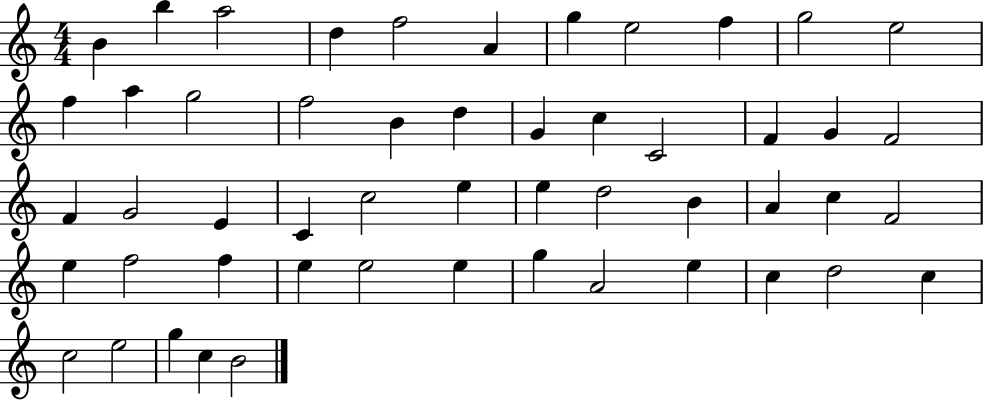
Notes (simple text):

B4/q B5/q A5/h D5/q F5/h A4/q G5/q E5/h F5/q G5/h E5/h F5/q A5/q G5/h F5/h B4/q D5/q G4/q C5/q C4/h F4/q G4/q F4/h F4/q G4/h E4/q C4/q C5/h E5/q E5/q D5/h B4/q A4/q C5/q F4/h E5/q F5/h F5/q E5/q E5/h E5/q G5/q A4/h E5/q C5/q D5/h C5/q C5/h E5/h G5/q C5/q B4/h